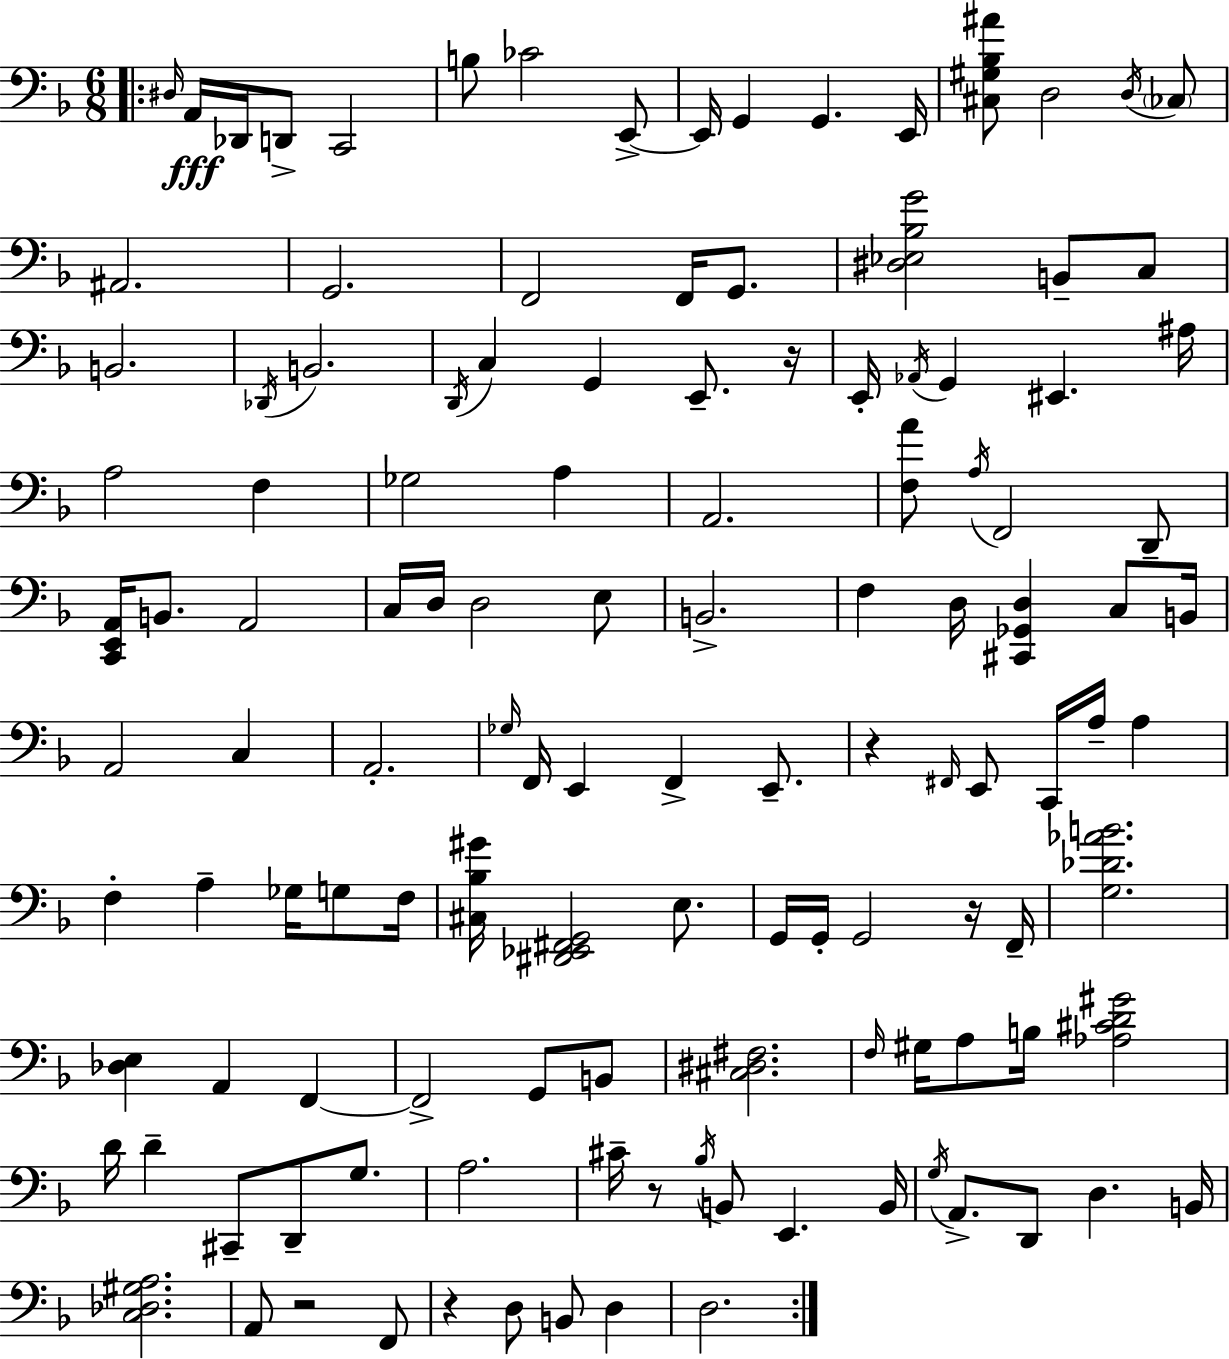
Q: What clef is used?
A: bass